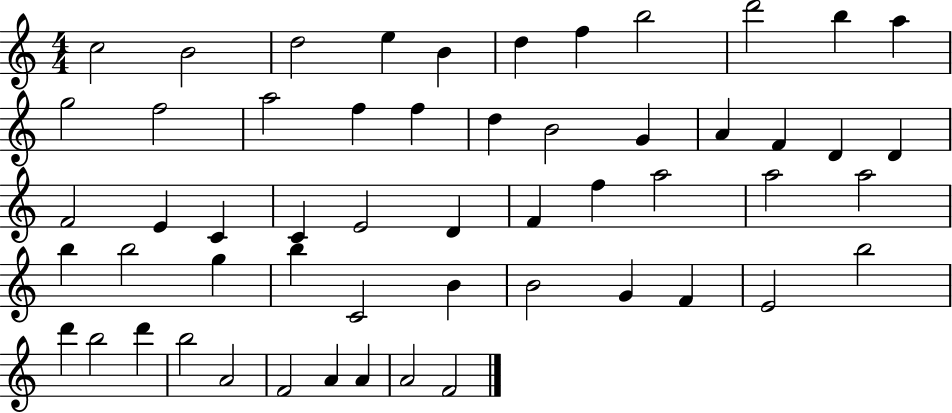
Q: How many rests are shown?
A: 0